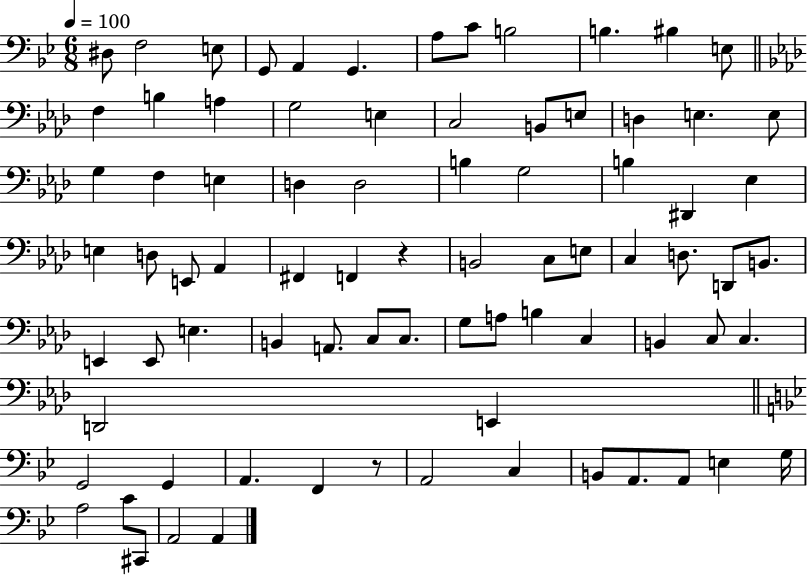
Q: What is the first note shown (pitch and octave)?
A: D#3